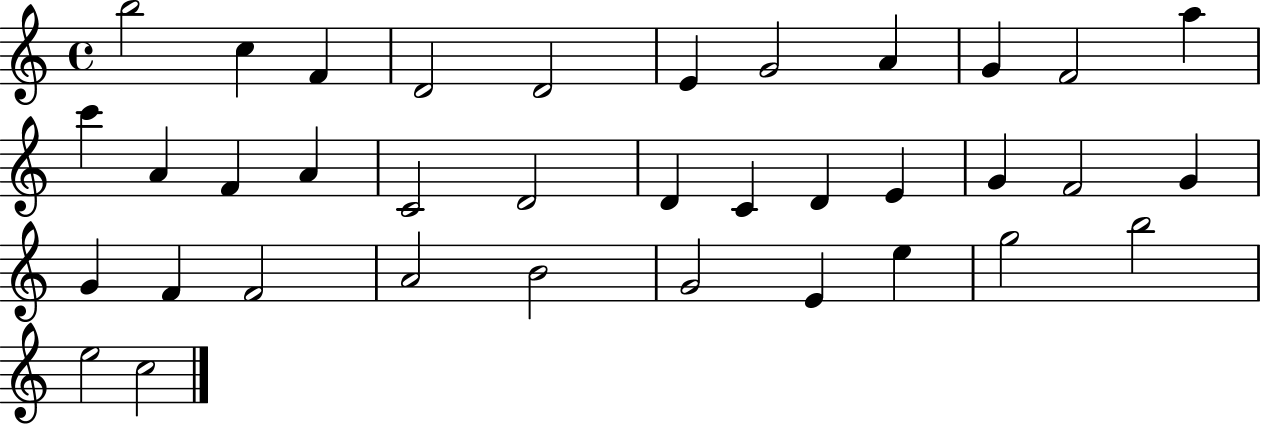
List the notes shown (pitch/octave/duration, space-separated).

B5/h C5/q F4/q D4/h D4/h E4/q G4/h A4/q G4/q F4/h A5/q C6/q A4/q F4/q A4/q C4/h D4/h D4/q C4/q D4/q E4/q G4/q F4/h G4/q G4/q F4/q F4/h A4/h B4/h G4/h E4/q E5/q G5/h B5/h E5/h C5/h